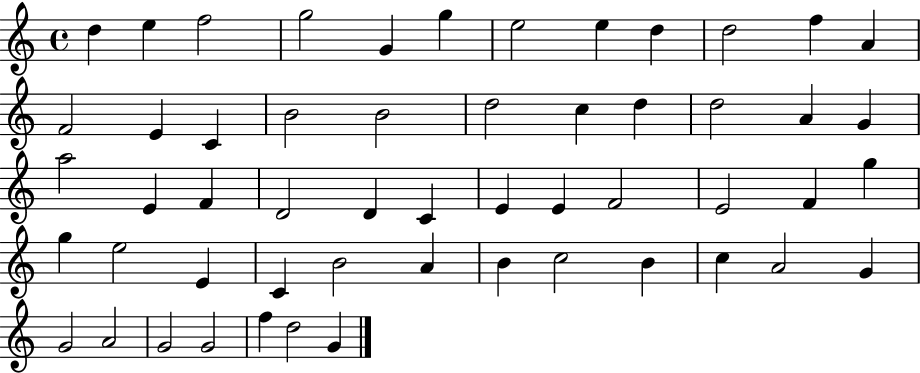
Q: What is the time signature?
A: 4/4